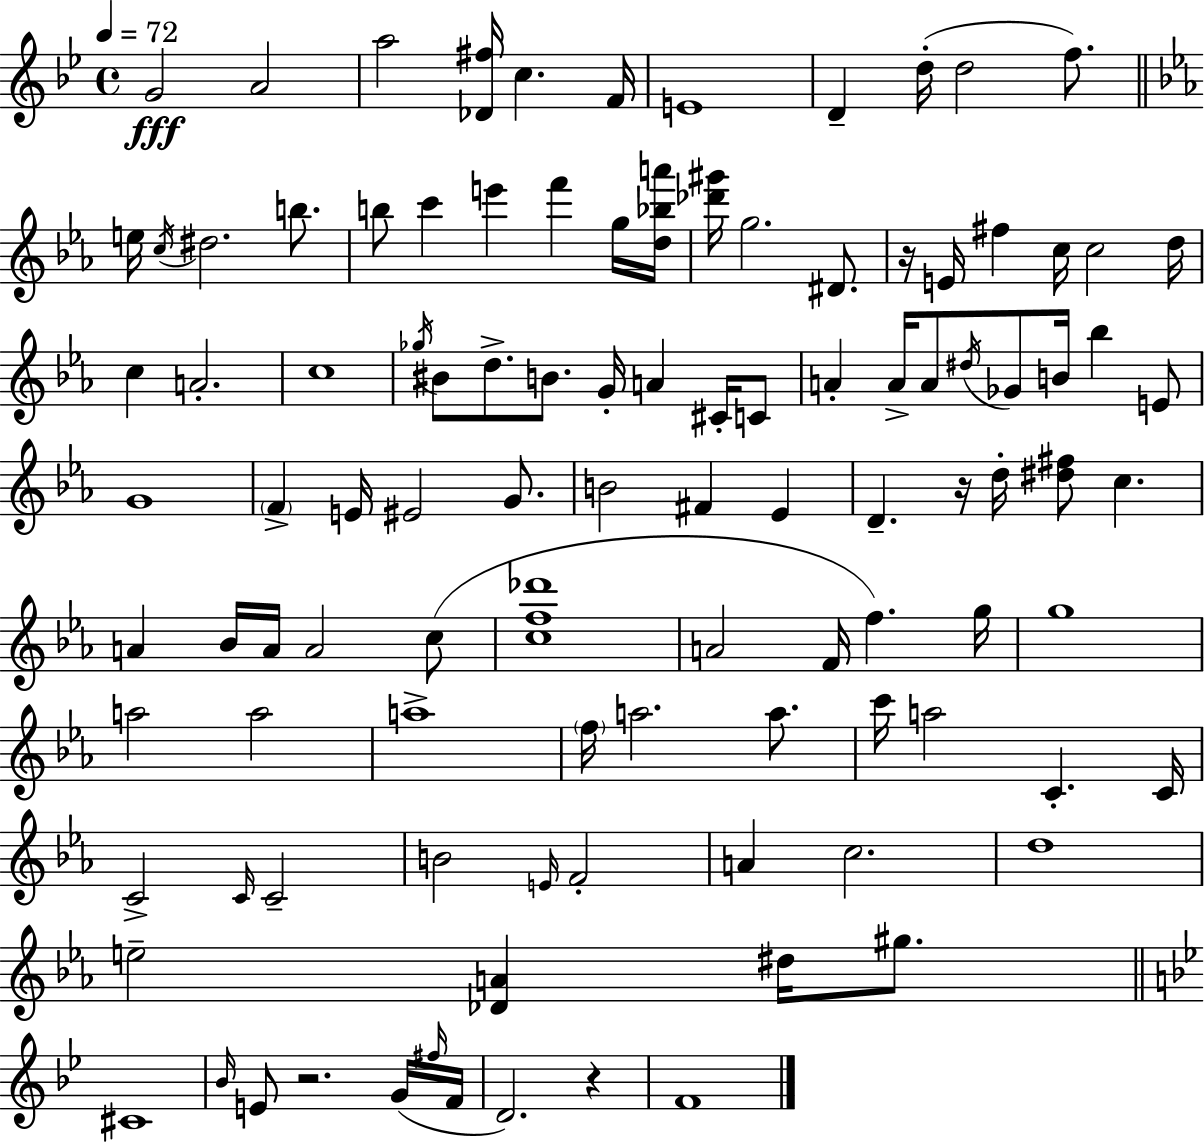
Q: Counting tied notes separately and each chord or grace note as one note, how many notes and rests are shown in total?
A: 106